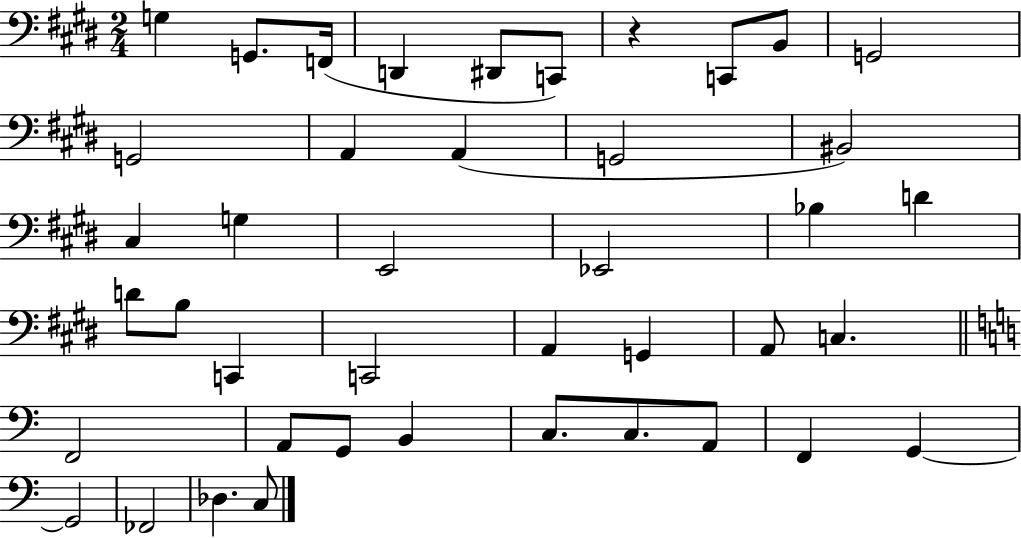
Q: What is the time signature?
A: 2/4